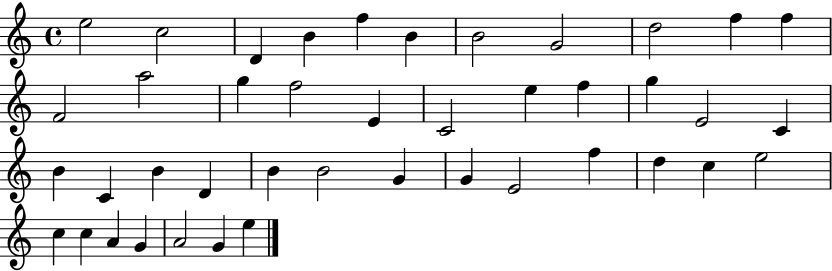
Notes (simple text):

E5/h C5/h D4/q B4/q F5/q B4/q B4/h G4/h D5/h F5/q F5/q F4/h A5/h G5/q F5/h E4/q C4/h E5/q F5/q G5/q E4/h C4/q B4/q C4/q B4/q D4/q B4/q B4/h G4/q G4/q E4/h F5/q D5/q C5/q E5/h C5/q C5/q A4/q G4/q A4/h G4/q E5/q